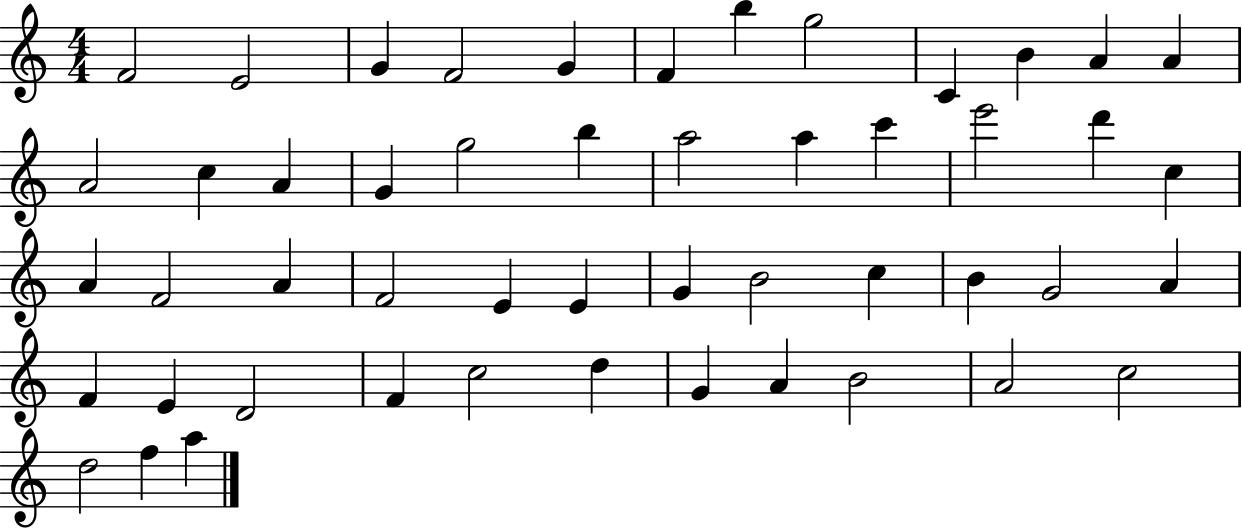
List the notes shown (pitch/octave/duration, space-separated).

F4/h E4/h G4/q F4/h G4/q F4/q B5/q G5/h C4/q B4/q A4/q A4/q A4/h C5/q A4/q G4/q G5/h B5/q A5/h A5/q C6/q E6/h D6/q C5/q A4/q F4/h A4/q F4/h E4/q E4/q G4/q B4/h C5/q B4/q G4/h A4/q F4/q E4/q D4/h F4/q C5/h D5/q G4/q A4/q B4/h A4/h C5/h D5/h F5/q A5/q